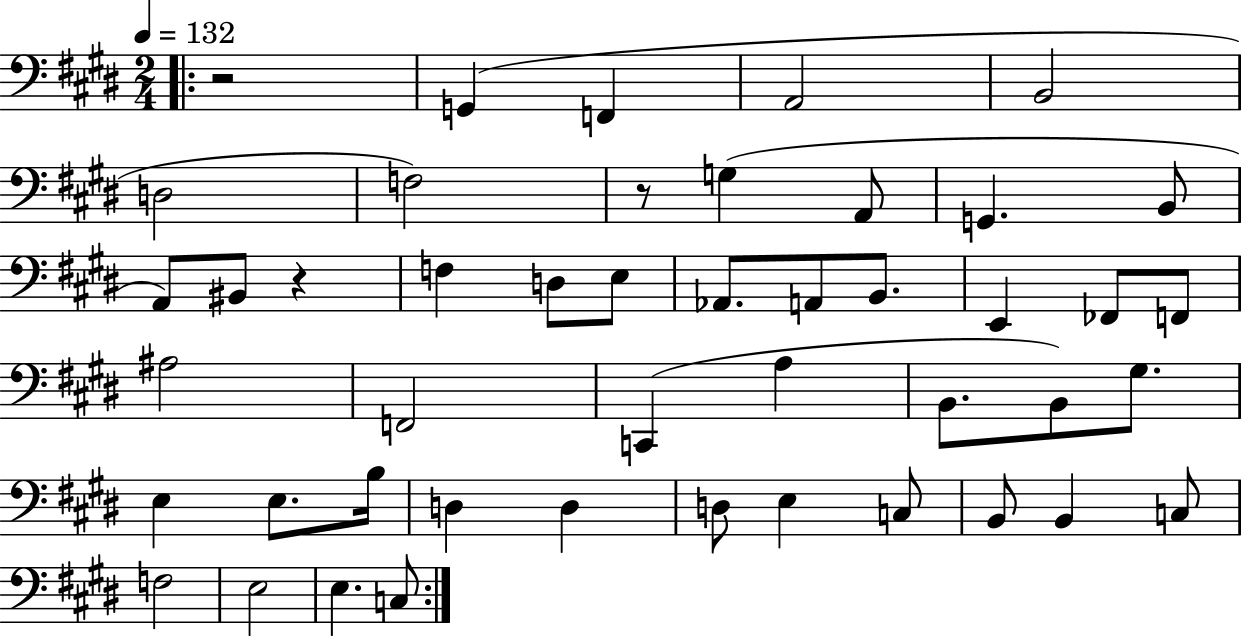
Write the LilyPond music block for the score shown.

{
  \clef bass
  \numericTimeSignature
  \time 2/4
  \key e \major
  \tempo 4 = 132
  \repeat volta 2 { \bar ".|:" r2 | g,4( f,4 | a,2 | b,2 | \break d2 | f2) | r8 g4( a,8 | g,4. b,8 | \break a,8) bis,8 r4 | f4 d8 e8 | aes,8. a,8 b,8. | e,4 fes,8 f,8 | \break ais2 | f,2 | c,4( a4 | b,8. b,8) gis8. | \break e4 e8. b16 | d4 d4 | d8 e4 c8 | b,8 b,4 c8 | \break f2 | e2 | e4. c8 | }
}